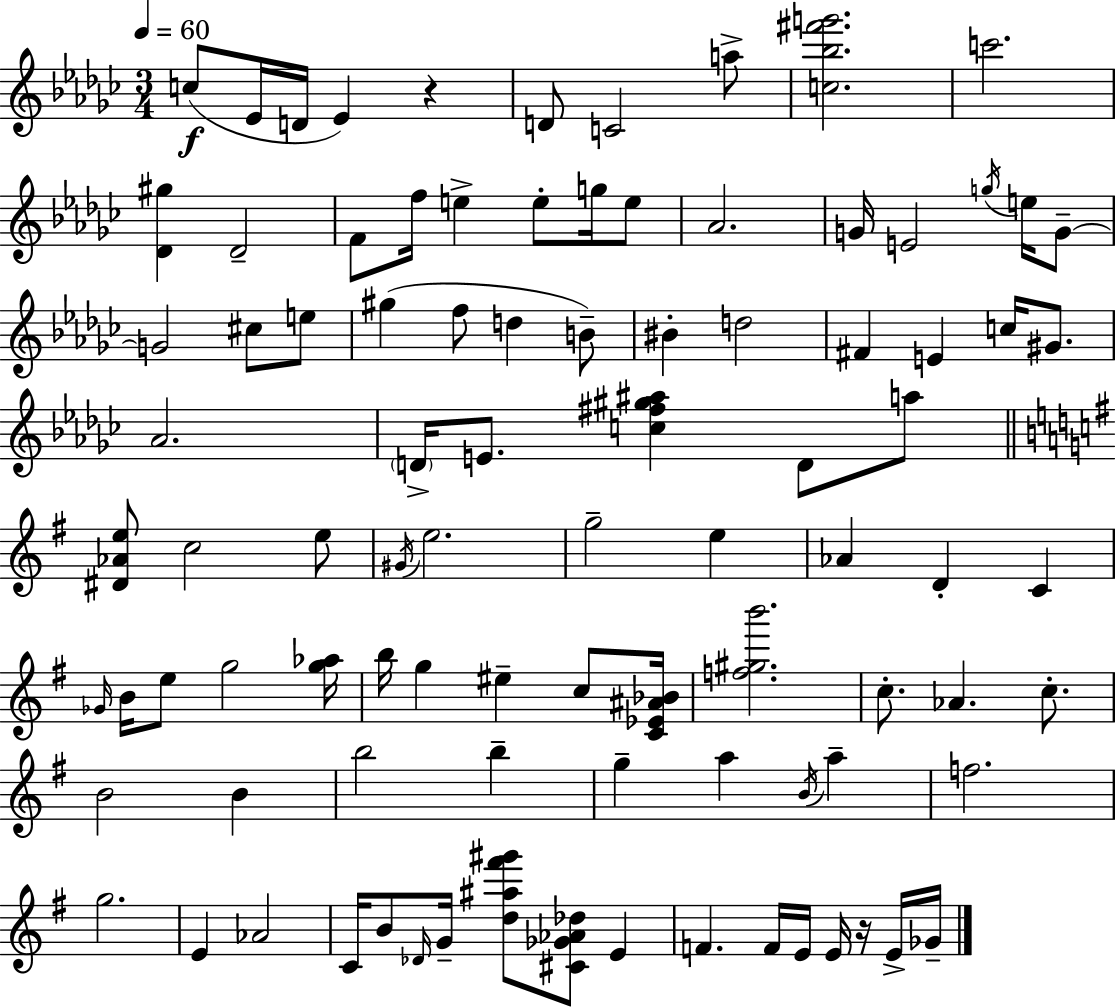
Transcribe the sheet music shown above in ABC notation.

X:1
T:
M:3/4
L:1/8
Q:1/4=60
K:Ebm
(!f!=c E/2 =D/2 E2) z2 | =D =C4 !accent!=a | [=cb^f'=g']6 | =c'6 |
[D^g]2 !tenuto!D4 | F f/2 !accent!=e2 .=e =g/2 =e | A6 | =G/2 =E4 {/=g/2} =e/2 !tenuto!=G- |
=G4 ^c =e | (^g2 f =d2 !tenuto!=B) | .^B2 =d4 | ^F2 =E2 =c/2 ^G3/2 |
A6 | !accent!=D/2 =E3/2 [=c^f^g^a]2 =D =a ||
K:G
[^D_Ae] c4 e | {/^G/2} e6 | !tenuto!g4 e2 | _A2 .D2 C2 |
{_G/2} B/2 e =g4 [=g_a]/2 | b/2 g2 !tenuto!^e2 c [C_E^A_B]/2 | [=f^gb']6 | .c3/2 _A3 .c3/2 |
B4 B2 | b4 !tenuto!b2 | !tenuto!g2 a2 {/B/2} !tenuto!a2 | =f6 |
g6 | E2 _A4 | C/2 B {_D/2} !tenuto!G/2 [=d^af'^g'] [^C_G_A_d] E2 | =F3 =F/2 E/2 E/2 z/2 !accent!E/2 !tenuto!_G/2 |]